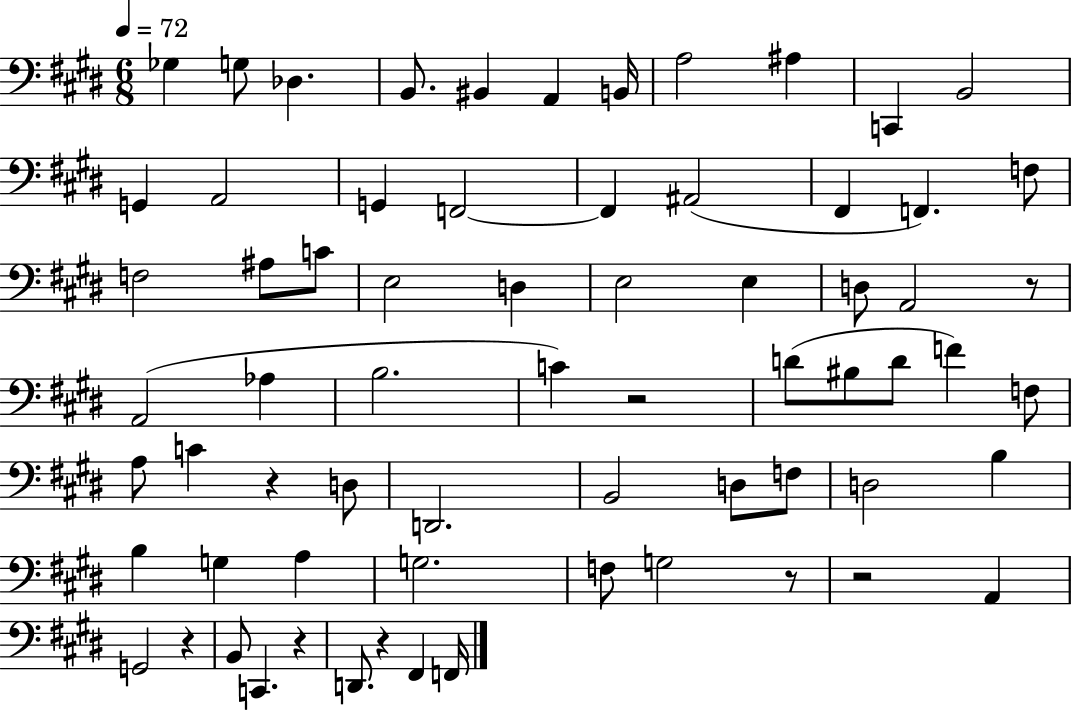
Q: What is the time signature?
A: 6/8